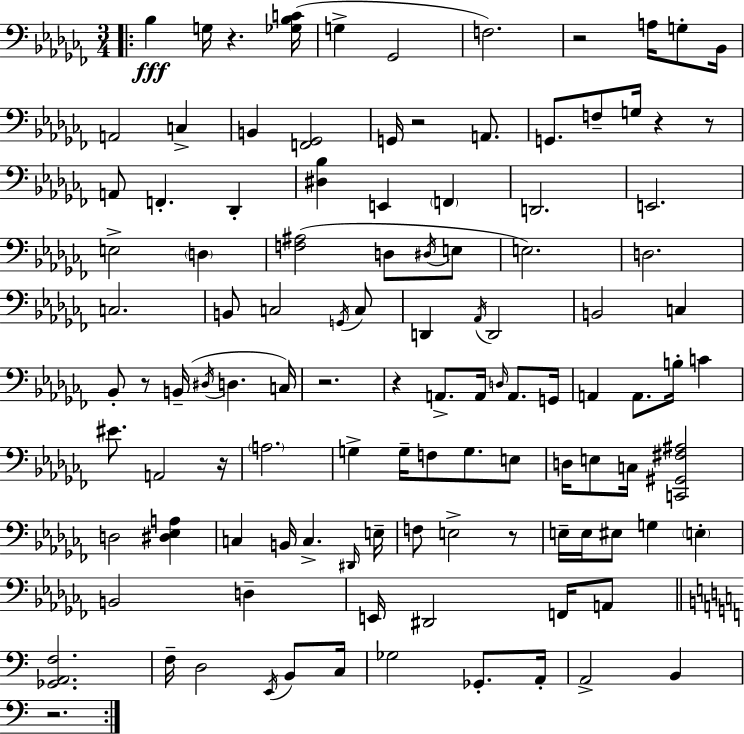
X:1
T:
M:3/4
L:1/8
K:Abm clef=bass
|: !fff!B,2 =G,/2 z3 ([_G,B,=C]/2 | !accent!=G,2 _G,,4 | =F,6) | z4 =A,/2 .=G, B,,/2 |
=A,,4 !accent!=C,2 | =B,,2 [=F,,G,,]4 | =G,,/2 z4 =A,,3/2 | =G,,3/2 !tenuto!=F, =G,/2 z2 z |
=A,, .=F,,3 .D,,2 | [^D,B,]2 =E,,2 =F,,2 | =D,,6 | =E,,6 |
!accent!=E,4 =D,2 | ([=F,^A,]4 =D, {/^D,/2} =E, | =E,6) | =D,6 |
=C,6 | =B,, =C,4 {/=G,,/2} =C, | =D,,2 {/A,,/2} =D,,4 | =B,,4 =C,2 |
.B,, z (!tenuto!=B,,/2 {/^D,/2} =D,3 =C,/2) | z6 | z2 !accent!=A,,3/2 =A,,/2 {=D,/2} =A,,3/2 =G,,/2 | =A,,2 =A,,3/2 .=B,/2 =C2 |
^E3/2 =A,,4 z/2 | =A,6 | !accent!=G,2 !tenuto!=G,/2 =F, =G,3/2 =E, | =D,/2 =E, =C,/2 [=C,,^G,,^F,^A,]4 |
=D,4 [^D,E,=A,]2 | =C,2 =B,,/2 !accent!=C,3 {^D,,/2} !tenuto!=E,/2 | =F, !accent!=E,4 z | !tenuto!=E,/2 =E,/2 ^E, =G,2 .=E,2 |
=B,,4 !tenuto!=D,2 | =E,,/2 ^D,,4 =F,,/2 =A,, ||
K:C clef=bass
[_G,,A,,F,]6 | !tenuto!F,/2 D,4 {/E,,/2} B,, C,/2 | _G,4 ._G,,3/2 .A,,/2 | !accent!A,,4 B,,2 |
z6 :|